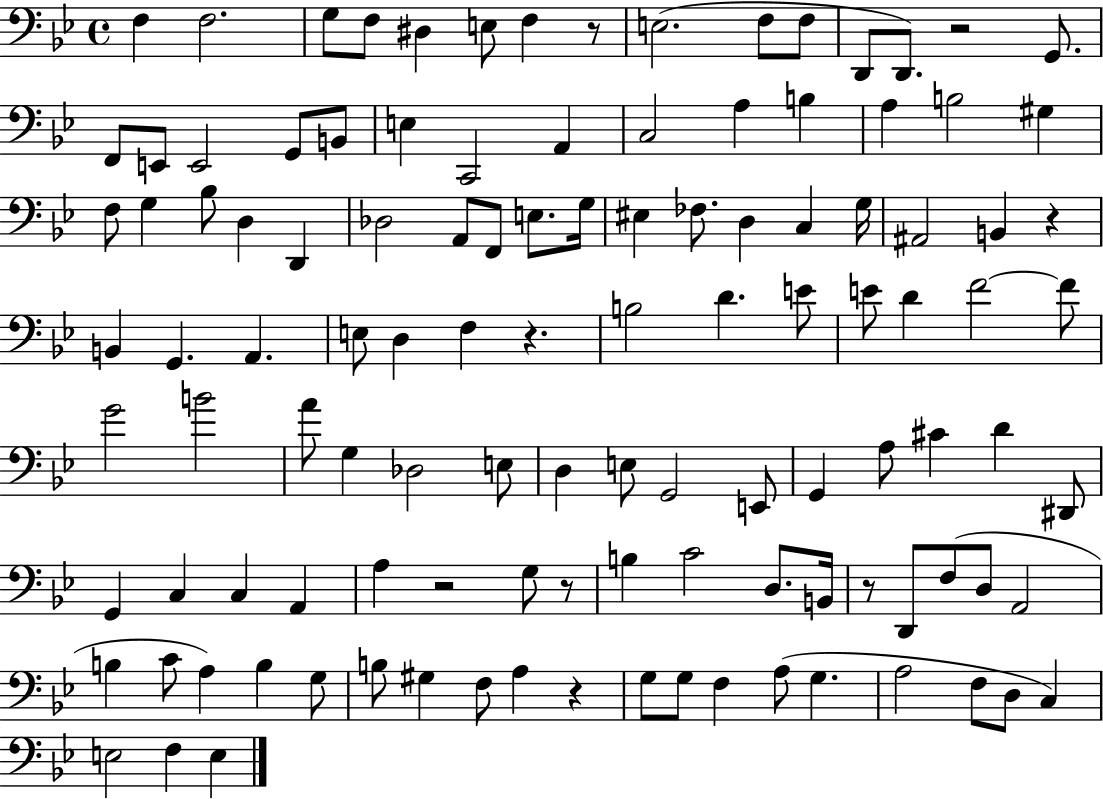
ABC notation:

X:1
T:
M:C
L:1/8
K:Bb clef=bass
F,2 F,6 | G, F, ^D,2 =E, F,2 z | (=E,6 F, F, | D,, D,,3/2) z4 G,,3/2 |
F,, =E,, =E,,4 G,, =B,, | =E,2 C,,4 A,,2 | C,4 A,2 =B,2 | A,2 =B,4 ^G,2 |
F, G,2 B, D,2 D,,2 | _D,4 A,, F,, =E,3/2 G,/2 | ^E,2 _F,3/2 D,2 C,2 G,/2 | ^A,,4 =B,,2 z2 |
=B,,2 G,,3 A,,3 | =E, D,2 F,2 z3 | =B,4 D3 =E | =E D2 F4- F |
G4 =B4 | A G,2 _D,4 =E, | D,2 =E, G,,4 =E,, | G,,2 A, ^C2 D2 ^D,, |
G,,2 C,2 C,2 A,,2 | A,2 z4 G, z | =B,2 C4 D,3/2 =B,,/2 | z D,, (F, D, A,,4 |
=B,2 C A,2) =B,2 G, | =B, ^G,2 F, A,2 z2 | G, G, F,2 (A, G,3 | A,4 F, D, C,2) |
=E,4 F,2 =E,2 |]